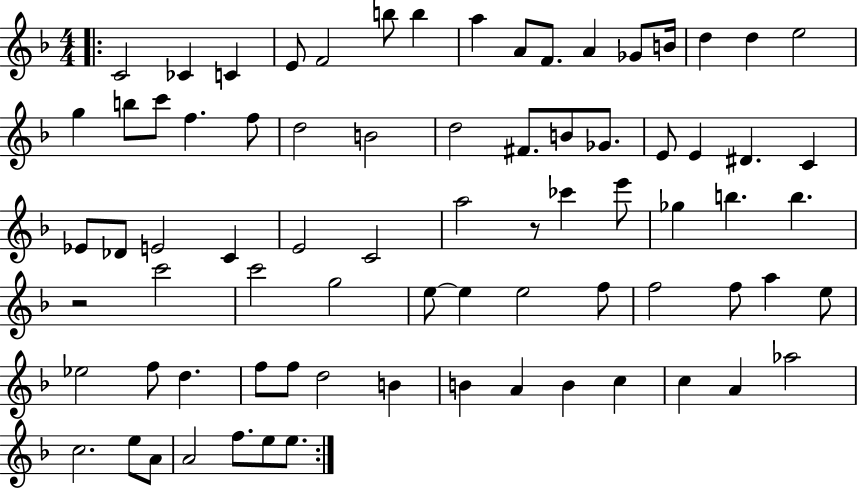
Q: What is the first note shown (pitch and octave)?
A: C4